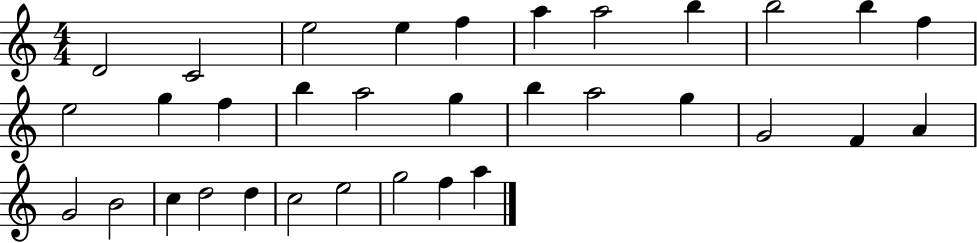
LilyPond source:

{
  \clef treble
  \numericTimeSignature
  \time 4/4
  \key c \major
  d'2 c'2 | e''2 e''4 f''4 | a''4 a''2 b''4 | b''2 b''4 f''4 | \break e''2 g''4 f''4 | b''4 a''2 g''4 | b''4 a''2 g''4 | g'2 f'4 a'4 | \break g'2 b'2 | c''4 d''2 d''4 | c''2 e''2 | g''2 f''4 a''4 | \break \bar "|."
}